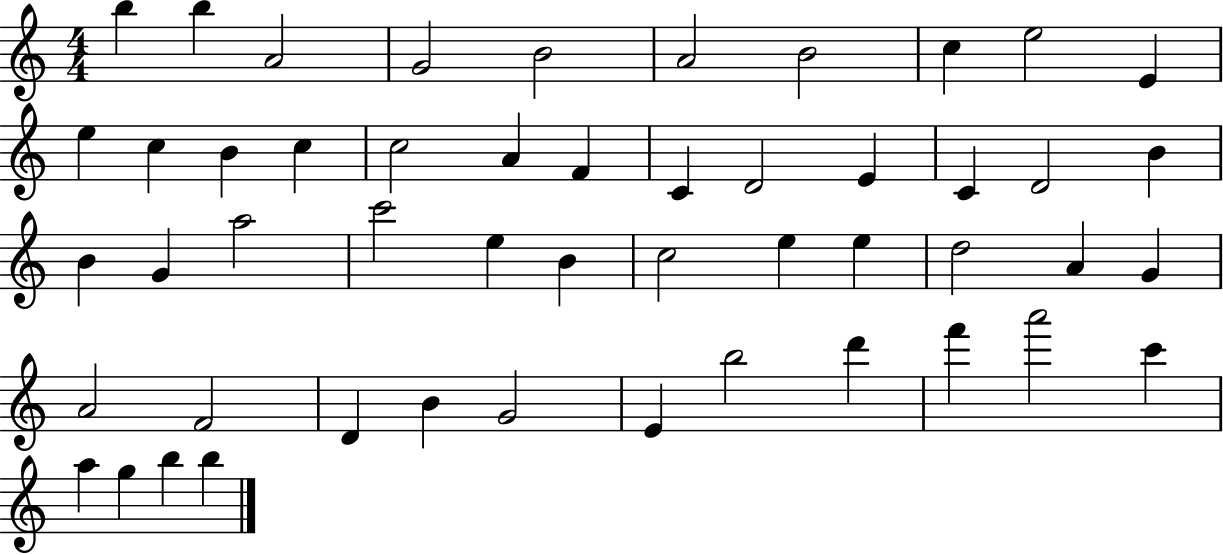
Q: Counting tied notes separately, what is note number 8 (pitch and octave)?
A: C5